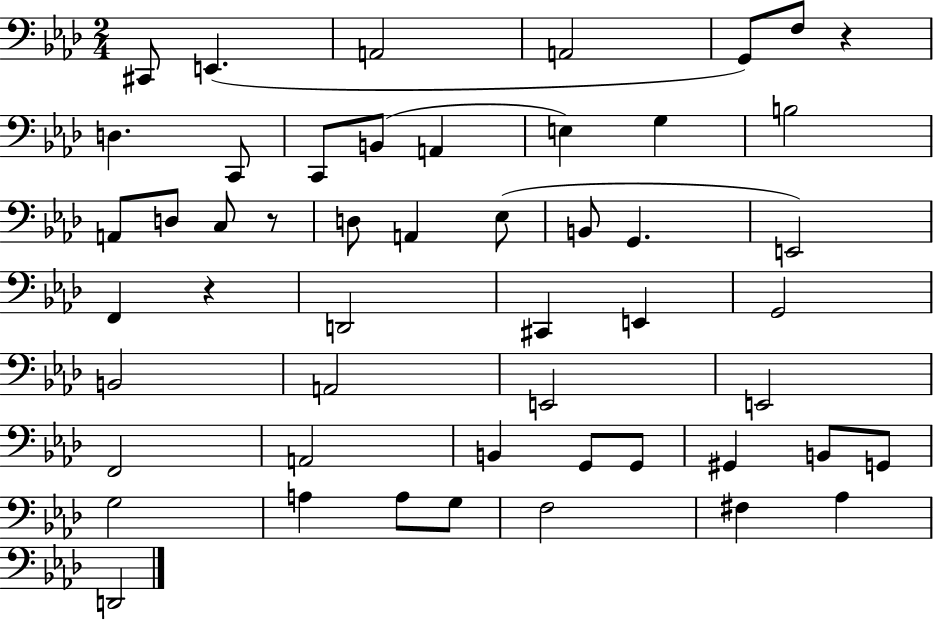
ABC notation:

X:1
T:
M:2/4
L:1/8
K:Ab clef=bass
^C,, (=E,,3 | =A,,4 | =A,,4 | G,,) F, z2 |
=D,3 C,, | C,, (=B,, =A,,2 | =E,2) G,2 | =B,4 |
=A,, =D, C, z | =D, =A,,2 (E, | =B,, G,,3 | =E,,4) |
F,,2 z2 | =D,,4 | ^C,,2 =E,,2 | G,,4 |
=B,,4 | =A,,4 | =E,,4 | =E,,4 |
F,,4 | =A,,4 | =B,,2 G,, G,, | ^G,,2 =B,, =G,, |
G,4 | =A,2 =A, G, | F,4 | ^F,2 A,2 |
=D,,4 |]